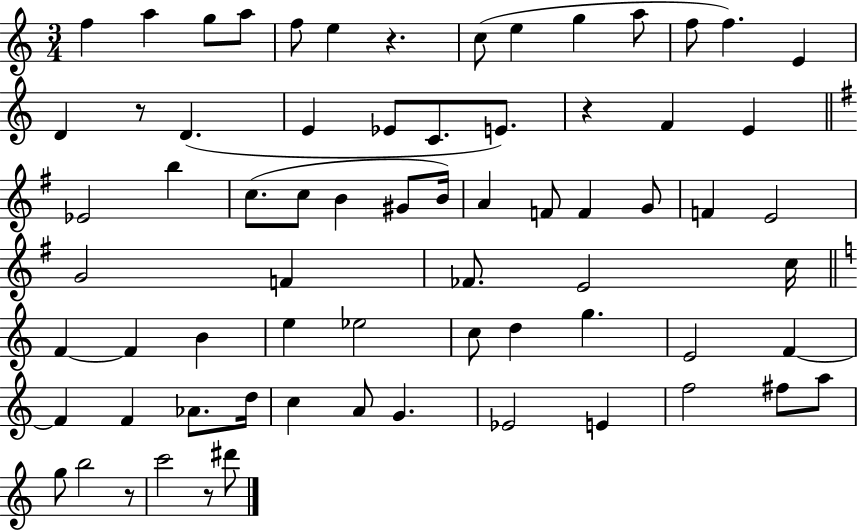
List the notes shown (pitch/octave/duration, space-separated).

F5/q A5/q G5/e A5/e F5/e E5/q R/q. C5/e E5/q G5/q A5/e F5/e F5/q. E4/q D4/q R/e D4/q. E4/q Eb4/e C4/e. E4/e. R/q F4/q E4/q Eb4/h B5/q C5/e. C5/e B4/q G#4/e B4/s A4/q F4/e F4/q G4/e F4/q E4/h G4/h F4/q Fb4/e. E4/h C5/s F4/q F4/q B4/q E5/q Eb5/h C5/e D5/q G5/q. E4/h F4/q F4/q F4/q Ab4/e. D5/s C5/q A4/e G4/q. Eb4/h E4/q F5/h F#5/e A5/e G5/e B5/h R/e C6/h R/e D#6/e